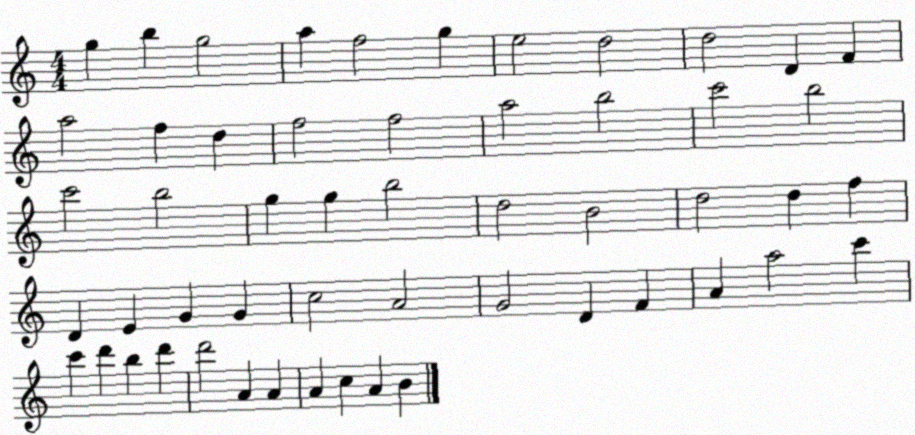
X:1
T:
M:4/4
L:1/8
K:C
g2 b2 g4 | a2 f4 g2 | e4 d4 | d4 D2 F2 |
a4 f2 d2 | f4 f4 | a4 b4 | c'4 b4 |
c'4 b4 | g2 g2 b4 | d4 B4 | d4 d2 f2 |
D2 E2 G2 G2 | c4 A4 | G4 D2 F2 | A2 a4 c'2 |
c'2 d'2 b2 d'2 | d'4 A2 A2 | A2 c2 A2 B2 |]